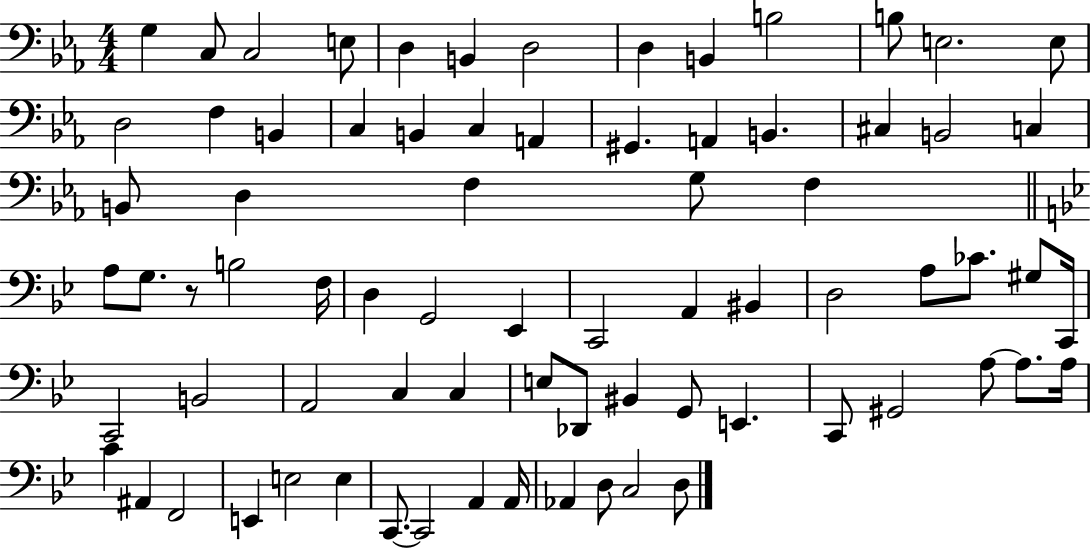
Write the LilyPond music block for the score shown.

{
  \clef bass
  \numericTimeSignature
  \time 4/4
  \key ees \major
  g4 c8 c2 e8 | d4 b,4 d2 | d4 b,4 b2 | b8 e2. e8 | \break d2 f4 b,4 | c4 b,4 c4 a,4 | gis,4. a,4 b,4. | cis4 b,2 c4 | \break b,8 d4 f4 g8 f4 | \bar "||" \break \key g \minor a8 g8. r8 b2 f16 | d4 g,2 ees,4 | c,2 a,4 bis,4 | d2 a8 ces'8. gis8 c,16 | \break c,2 b,2 | a,2 c4 c4 | e8 des,8 bis,4 g,8 e,4. | c,8 gis,2 a8~ a8. a16 | \break c'4 ais,4 f,2 | e,4 e2 e4 | c,8.~ c,2 a,4 a,16 | aes,4 d8 c2 d8 | \break \bar "|."
}